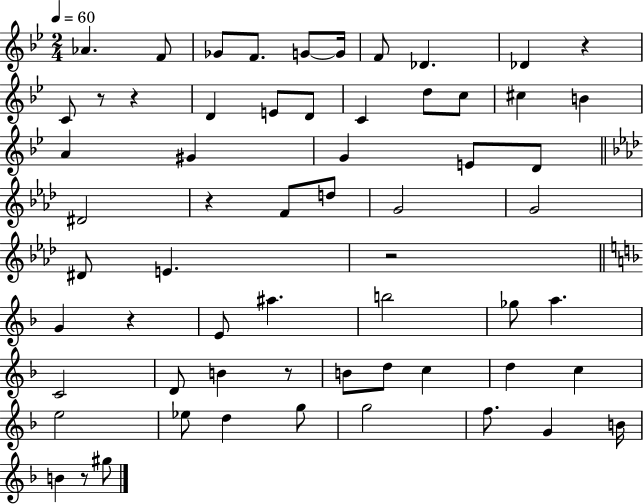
Ab4/q. F4/e Gb4/e F4/e. G4/e G4/s F4/e Db4/q. Db4/q R/q C4/e R/e R/q D4/q E4/e D4/e C4/q D5/e C5/e C#5/q B4/q A4/q G#4/q G4/q E4/e D4/e D#4/h R/q F4/e D5/e G4/h G4/h D#4/e E4/q. R/h G4/q R/q E4/e A#5/q. B5/h Gb5/e A5/q. C4/h D4/e B4/q R/e B4/e D5/e C5/q D5/q C5/q E5/h Eb5/e D5/q G5/e G5/h F5/e. G4/q B4/s B4/q R/e G#5/e